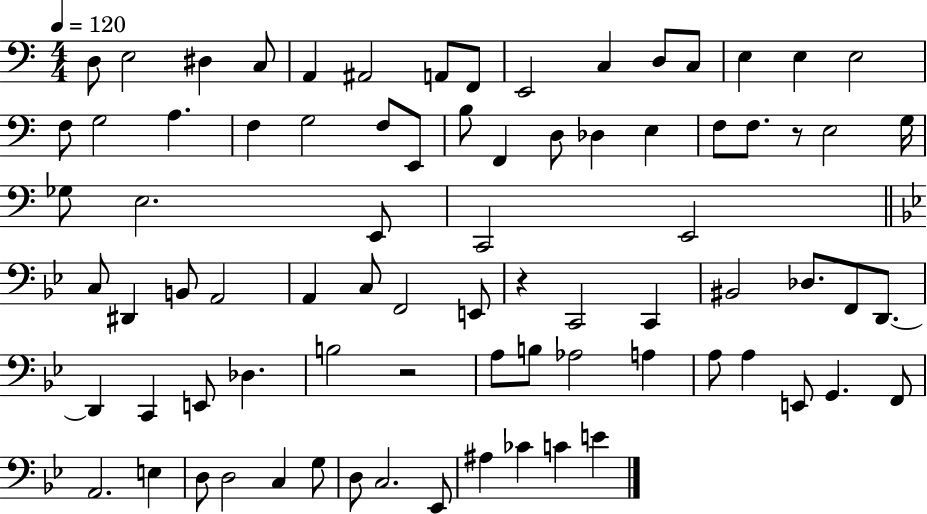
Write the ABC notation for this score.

X:1
T:
M:4/4
L:1/8
Q:1/4=120
K:C clef=bass
D, E,4 ^D,2 C, | A,,2 ^A,,4 =A,, F,, | E,,4 C,2 D, C, | E,2 E,2 E,4 |
F, G,4 A,3 | F,2 G,4 F, E,, | B, F,,2 D, _D,2 E,2 | F, F,3/2 z E,4 G,/2 |
_G, E,6 E,, | C,,4 E,,4 ||
K:Bb clef=bass
C, ^D,,2 =B,, A,,4 | A,,2 C, F,,4 =E,, | z2 C,,4 C,,2 | ^B,,4 _D,3/2 F,, =D,,3/2- |
D,,2 C,,2 =E,, _D,3 | =B,4 z4 | A, =B, _A,4 =A,2 | A, A,2 =E,, G,,3 F,, |
A,,6 =E,2 | D, D,4 C,2 G, | D, C,6 E,, | ^A,2 _C2 =C2 =E2 |]